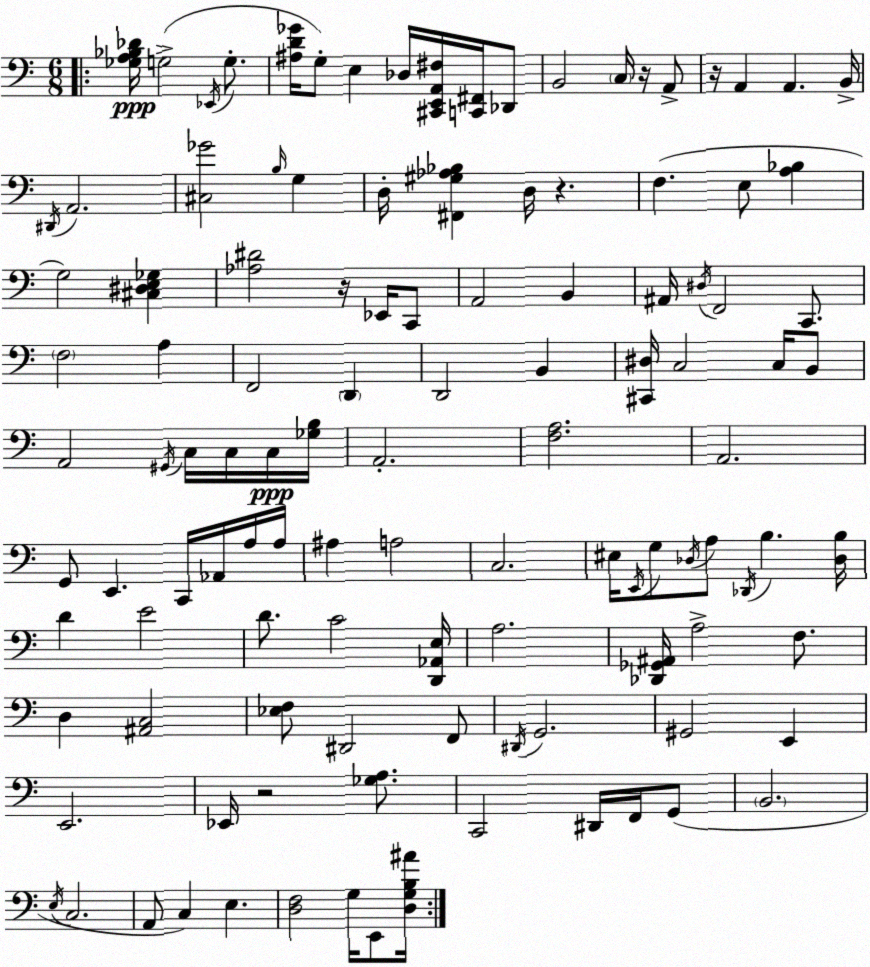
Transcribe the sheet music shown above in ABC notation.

X:1
T:
M:6/8
L:1/8
K:Am clef=bass
|: !ppp![_G,A,_B,_D]/2 (!accent!=G,4 {/_E,,/2} .=G,3/2 | [^A,D_G]/2 .=G,) E,2 _D,/2 [^C,,E,,=A,,^F,]/2 [=C,,^F,,]/2 _D,, | B,,4 C,/2 z/2 !accent!A,, | z/2 A,,2 A,,3 !accent!B,,/2 |
{/^D,,/2} A,,6 | [^C,_G]4 {B,/2} =G,2 | .D,/2 [^F,,^G,_A,_B,]2 D,/2 z3 | (F,3 E, [A,_B,]2 |
G,4) [^C,^D,E,_G,]2 | [_A,^D]4 z/2 _E,,/2 C,, | A,,4 B,,2 | ^A,,/2 {/^D,/2} F,,4 C,,3/2 |
F,4 A,2 | F,,4 D,,2 | D,,4 B,,2 | [^C,,^D,]/2 =C,4 =C,/2 B,, |
A,,4 {/^G,,/2} C,/2 C,/2 !ppp!C,/2 [_G,B,]/2 | .A,,6 | [F,A,]6 | A,,6 |
G,, E,,3 C,,/2 _A,,/2 =A,/2 =A,/2 | ^A,2 =A,4 | C,6 | ^E,/2 {/=E,,/2} G, {/_D,/2} A, {/_D,,/2} B,3 [_D,B,]/2 |
D2 E4 | D3/2 C4 [D,,_A,,E,]/2 | A,6 | [_D,,_G,,^A,,]/2 !accent!=A,4 F,3/2 |
D,2 [^A,,C,]4 | [_E,F,] ^D,,4 F,, | {/^D,,/2} G,,6 | ^G,,4 E,,2 |
E,,6 | _E,,/2 z4 [_G,A,]3/2 | C,,4 ^D,,/2 F,,/2 (G,, | B,,6 |
{/E,/2} C,6 | A,, C,2) E,3 | [D,F,]4 G,/2 E,, [D,G,B,^A]/2 :|